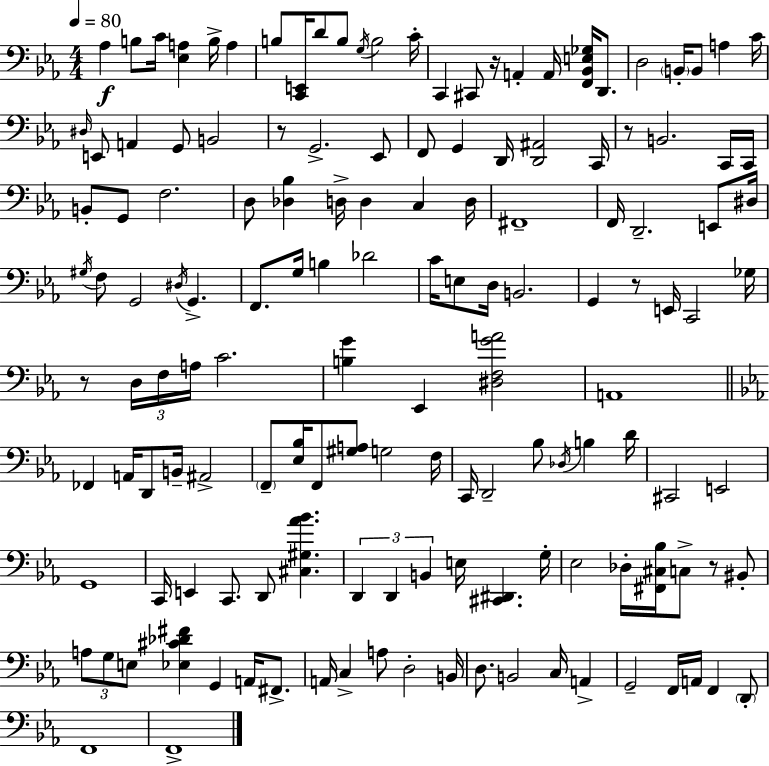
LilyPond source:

{
  \clef bass
  \numericTimeSignature
  \time 4/4
  \key c \minor
  \tempo 4 = 80
  aes4\f b8 c'16 <ees a>4 b16-> a4 | b8 <c, e,>16 d'8 b8 \acciaccatura { g16 } b2 c'16-. | c,4 cis,8 r16 a,4-. a,16 <f, bes, e ges>16 d,8. | d2 \parenthesize b,16-. b,8 a4 c'16 | \break \grace { dis16 } e,8 a,4 g,8 b,2 | r8 g,2.-> ees,8 | f,8 g,4 d,16 <d, ais,>2 c,16 | r8 b,2. c,16 c,16 | \break b,8-. g,8 f2. | d8 <des bes>4 d16-> d4 c4 d16 | fis,1-- | f,16 d,2.-- e,8 dis16 | \break \acciaccatura { gis16 } f8 g,2 \acciaccatura { dis16 } g,4.-> | f,8. g16 b4 des'2 | c'16 e8 d16 b,2. | g,4 r8 e,16 c,2 ges16 | \break r8 \tuplet 3/2 { d16 f16 a16 } c'2. | <b g'>4 ees,4 <dis f g' a'>2 | a,1 | \bar "||" \break \key c \minor fes,4 a,16 d,8 b,16-- ais,2-> | \parenthesize f,8-- <ees bes>16 f,8 <gis a>8 g2 f16 | c,16 d,2-- bes8 \acciaccatura { des16 } b4 d'16 | cis,2 e,2 | \break g,1 | c,16 e,4 c,8. d,8 <cis gis aes' bes'>4. | \tuplet 3/2 { d,4 d,4 b,4 } e16 <cis, dis,>4. g16-. | ees2 des16-. <fis, cis bes>16 c8-> r8 bis,8-. | \break \tuplet 3/2 { a8 g8 e8 } <ees cis' des' fis'>4 g,4 a,16 fis,8.-> | a,16 c4-> a8 d2-. b,16 | d8. b,2 c16 a,4-> | g,2-- f,16 a,16 f,4 \parenthesize d,8-. | \break f,1 | f,1-> | \bar "|."
}